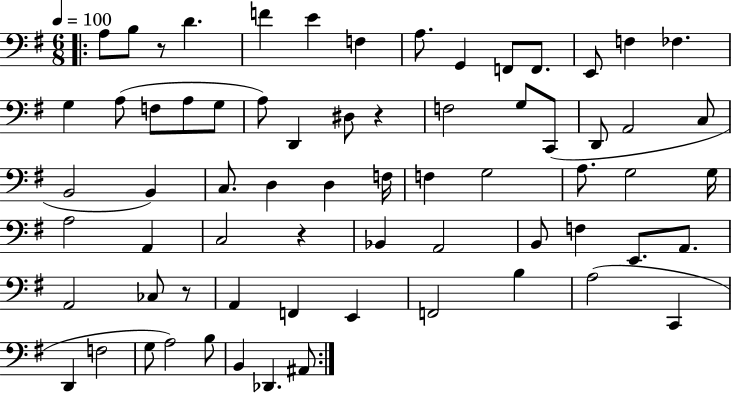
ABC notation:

X:1
T:
M:6/8
L:1/8
Q:1/4=100
K:G clef=bass
|: A, B, z D3 | =F2 E2 =F,2 | A,3/2 G,,2 =F,, =F,,3/2 | E,, =F,2 _F,3 |
G,2 (A, =F, A, G, | A,) D,,2 ^D, z2 | =F,4 G, (C,, | D,, A,,4 C, |
B,,4 B,,2) | C,3/2 D,2 D,2 =F,/2 | =F,2 G,4 | A,3/2 G,4 G,/2 |
A,4 A,,2 | C,4 z2 | _B,,2 A,,4 | B,, =F,2 E,,3/2 A,,3/2 |
A,,4 _C, z | A,,2 =F,,2 E,,2 | =F,,4 B,2 | (A,4 C,,2 |
D,,2 =F,4 | G, A,4) B, | B,,2 _D,,3 ^A,, :|